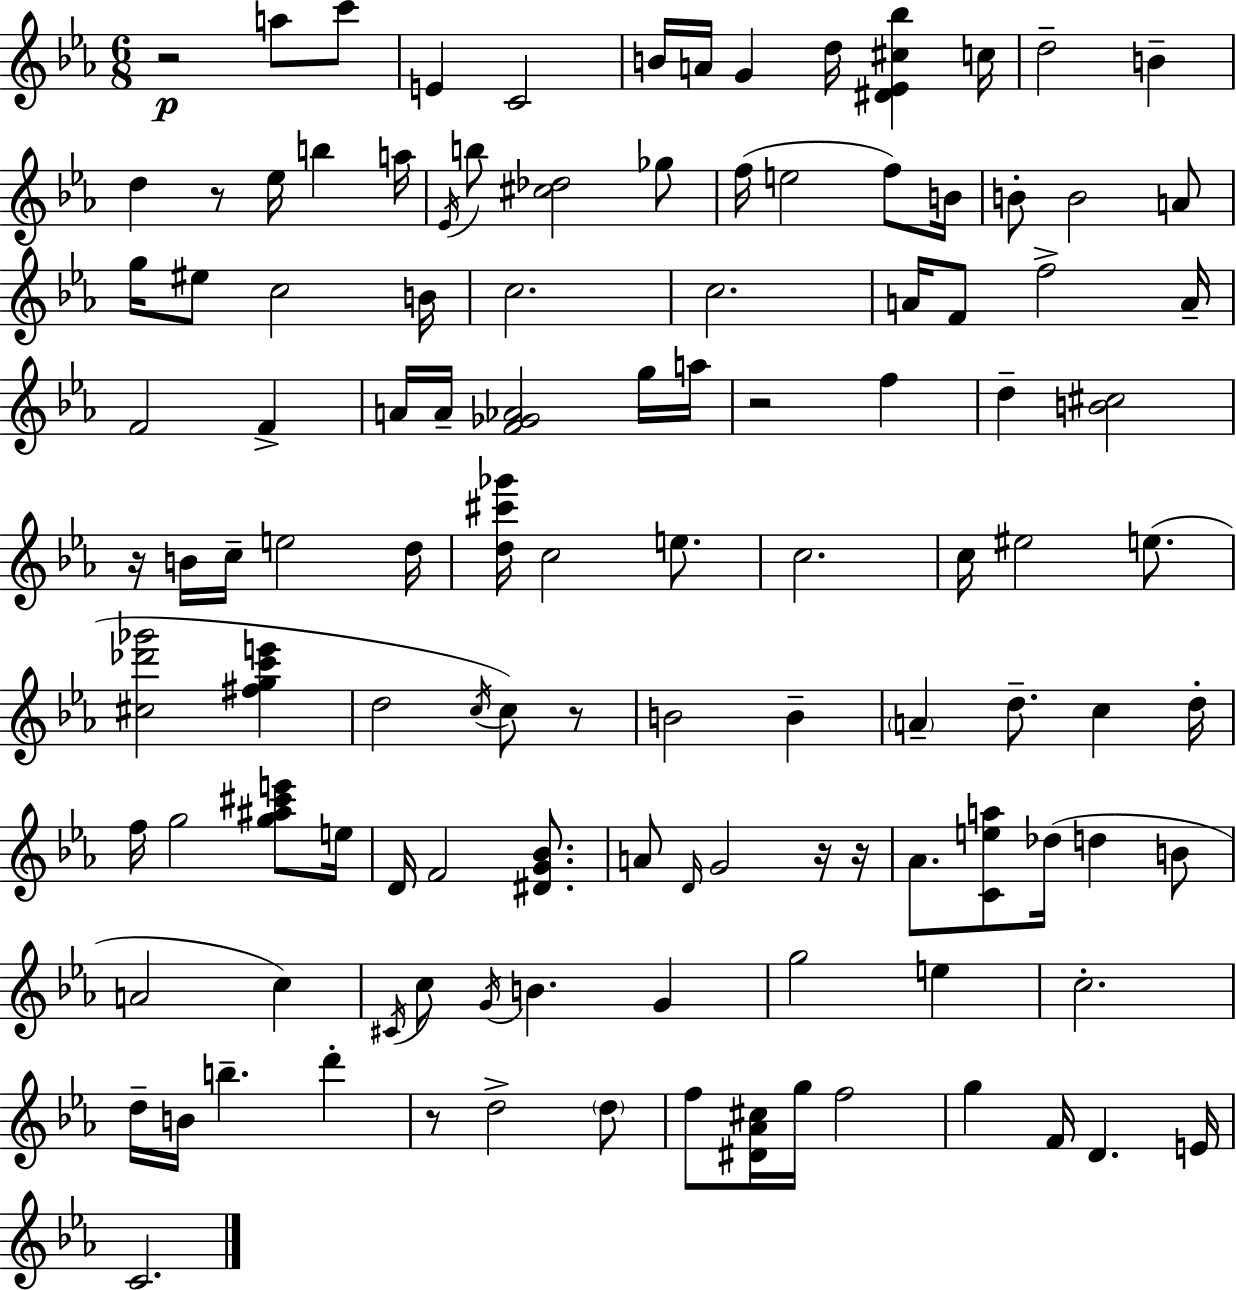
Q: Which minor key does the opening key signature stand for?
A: C minor